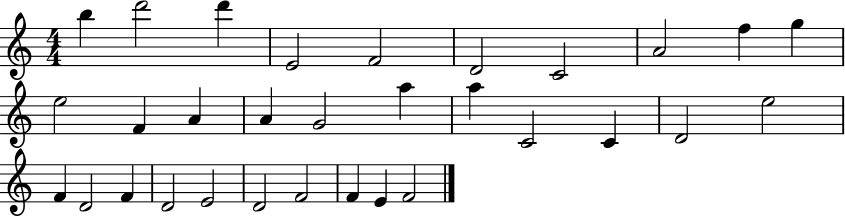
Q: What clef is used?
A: treble